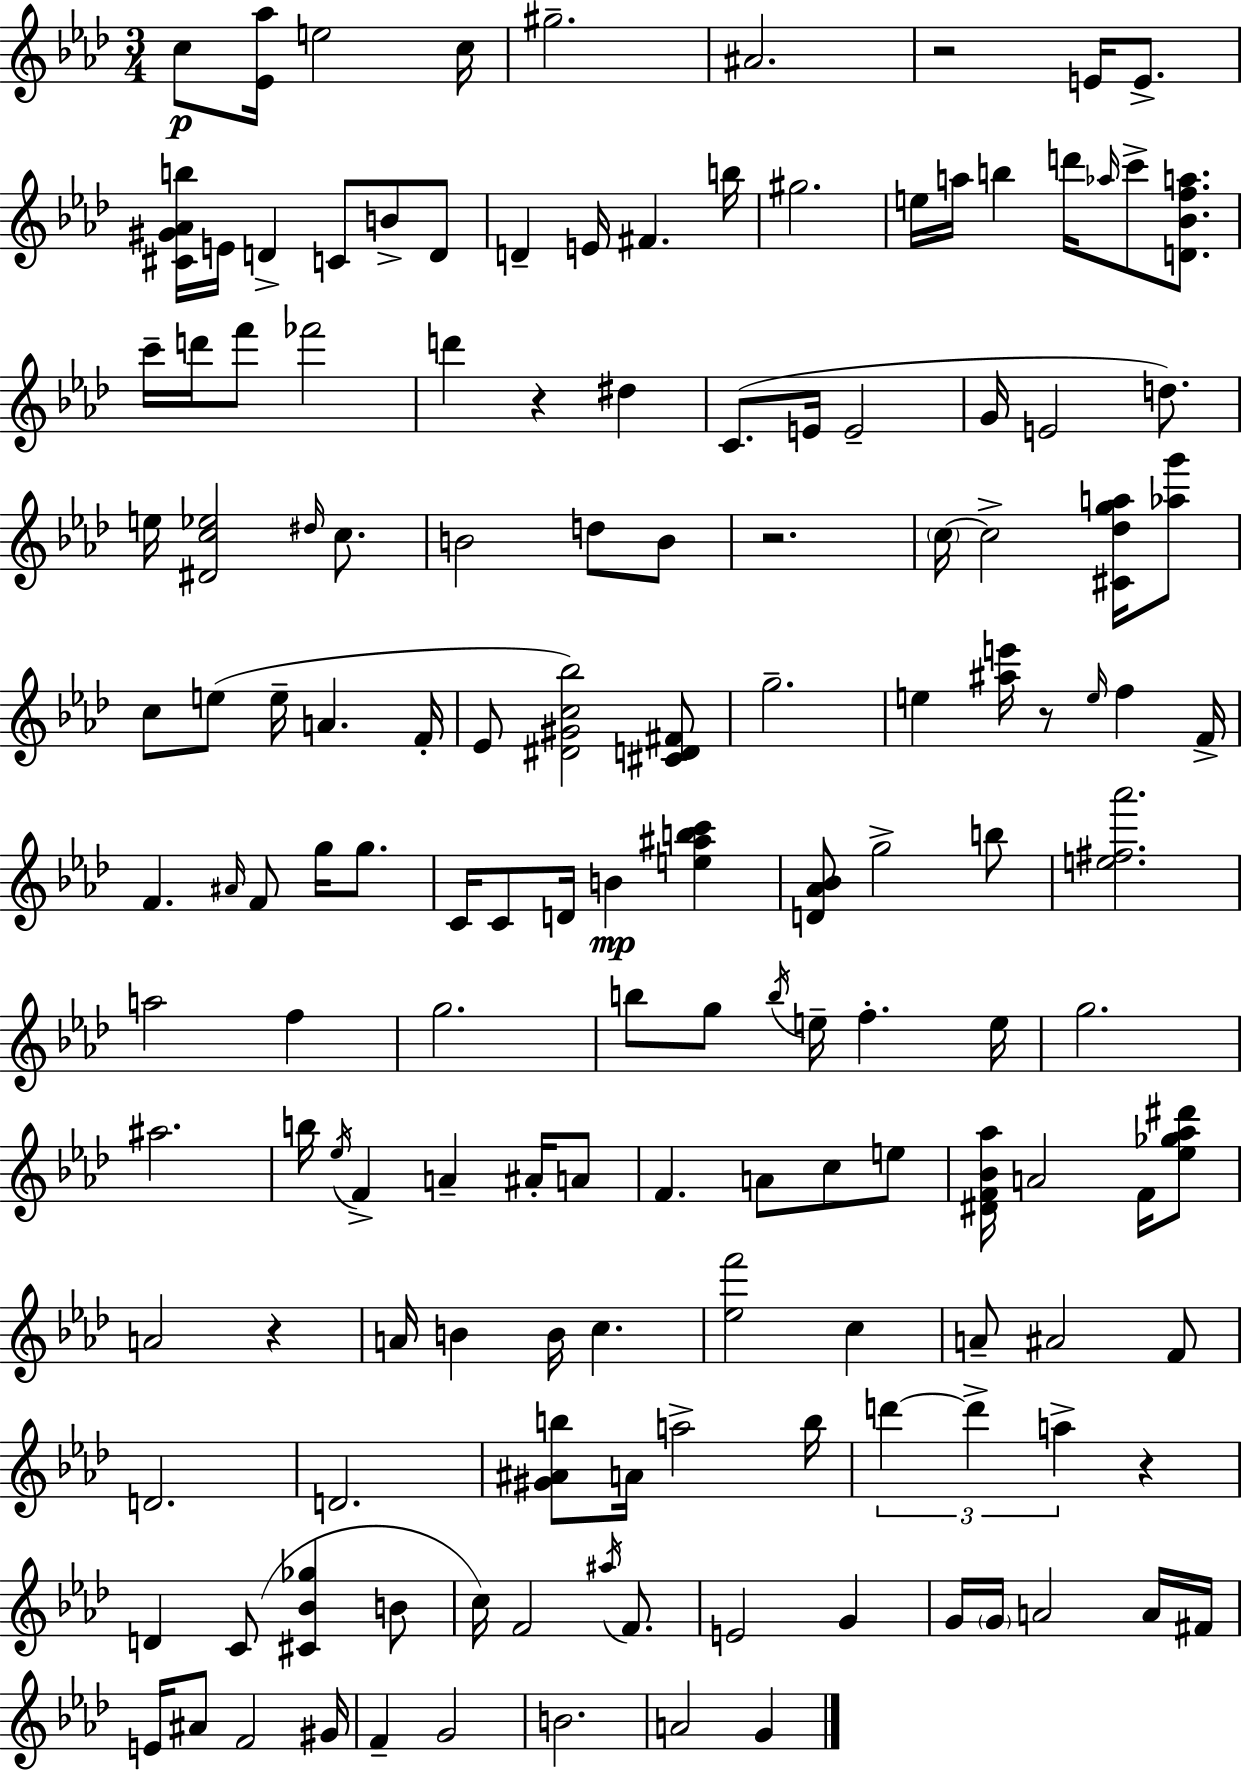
{
  \clef treble
  \numericTimeSignature
  \time 3/4
  \key aes \major
  c''8\p <ees' aes''>16 e''2 c''16 | gis''2.-- | ais'2. | r2 e'16 e'8.-> | \break <cis' gis' aes' b''>16 e'16 d'4-> c'8 b'8-> d'8 | d'4-- e'16 fis'4. b''16 | gis''2. | e''16 a''16 b''4 d'''16 \grace { aes''16 } c'''8-> <d' bes' f'' a''>8. | \break c'''16-- d'''16 f'''8 fes'''2 | d'''4 r4 dis''4 | c'8.( e'16 e'2-- | g'16 e'2 d''8.) | \break e''16 <dis' c'' ees''>2 \grace { dis''16 } c''8. | b'2 d''8 b'8 | r2. | \parenthesize c''16~ c''2-> <cis' des'' g'' a''>16 <aes'' g'''>8 | \break c''8 e''8( e''16-- a'4. f'16-. | ees'8 <dis' gis' c'' bes''>2) <cis' d' fis'>8 | g''2.-- | e''4 <ais'' e'''>16 r8 \grace { e''16 } f''4 f'16-> | \break f'4. \grace { ais'16 } f'8 g''16 g''8. | c'16 c'8 d'16 b'4\mp <e'' ais'' b'' c'''>4 | <d' aes' bes'>8 g''2-> b''8 | <e'' fis'' aes'''>2. | \break a''2 f''4 | g''2. | b''8 g''8 \acciaccatura { b''16 } e''16-- f''4.-. e''16 | g''2. | \break ais''2. | b''16 \acciaccatura { ees''16 } f'4-> a'4-- ais'16-. a'8 | f'4. a'8 c''8 e''8 | <dis' f' bes' aes''>16 a'2 f'16 <ees'' ges'' aes'' dis'''>8 | \break a'2 r4 | a'16 b'4 b'16 c''4. | <ees'' f'''>2 c''4 | a'8-- ais'2 f'8 | \break d'2. | d'2. | <gis' ais' b''>8 a'16 a''2-> b''16 | \tuplet 3/2 { d'''4~ d'''4-> a''4-> } r4 | \break d'4 c'8( <cis' bes' ges''>4 b'8 | c''16) f'2 \acciaccatura { ais''16 } f'8. | e'2 g'4 | g'16 \parenthesize g'16 a'2 a'16 fis'16 | \break e'16 ais'8 f'2 gis'16 | f'4-- g'2 | b'2. | a'2 g'4 | \break \bar "|."
}